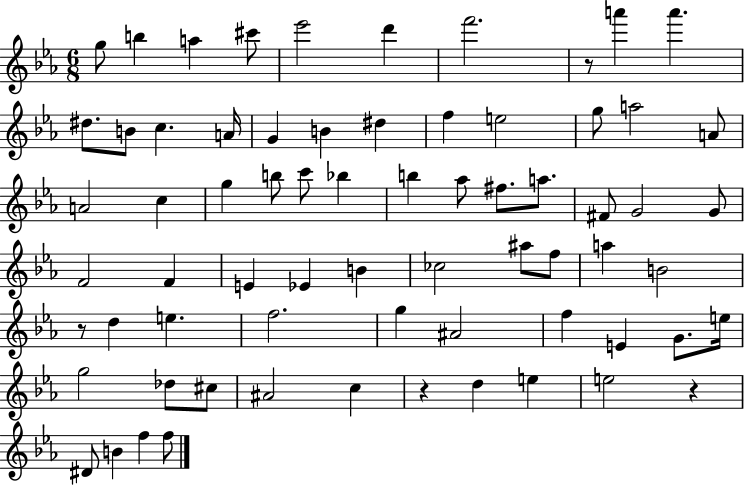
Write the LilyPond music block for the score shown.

{
  \clef treble
  \numericTimeSignature
  \time 6/8
  \key ees \major
  g''8 b''4 a''4 cis'''8 | ees'''2 d'''4 | f'''2. | r8 a'''4 a'''4. | \break dis''8. b'8 c''4. a'16 | g'4 b'4 dis''4 | f''4 e''2 | g''8 a''2 a'8 | \break a'2 c''4 | g''4 b''8 c'''8 bes''4 | b''4 aes''8 fis''8. a''8. | fis'8 g'2 g'8 | \break f'2 f'4 | e'4 ees'4 b'4 | ces''2 ais''8 f''8 | a''4 b'2 | \break r8 d''4 e''4. | f''2. | g''4 ais'2 | f''4 e'4 g'8. e''16 | \break g''2 des''8 cis''8 | ais'2 c''4 | r4 d''4 e''4 | e''2 r4 | \break dis'8 b'4 f''4 f''8 | \bar "|."
}